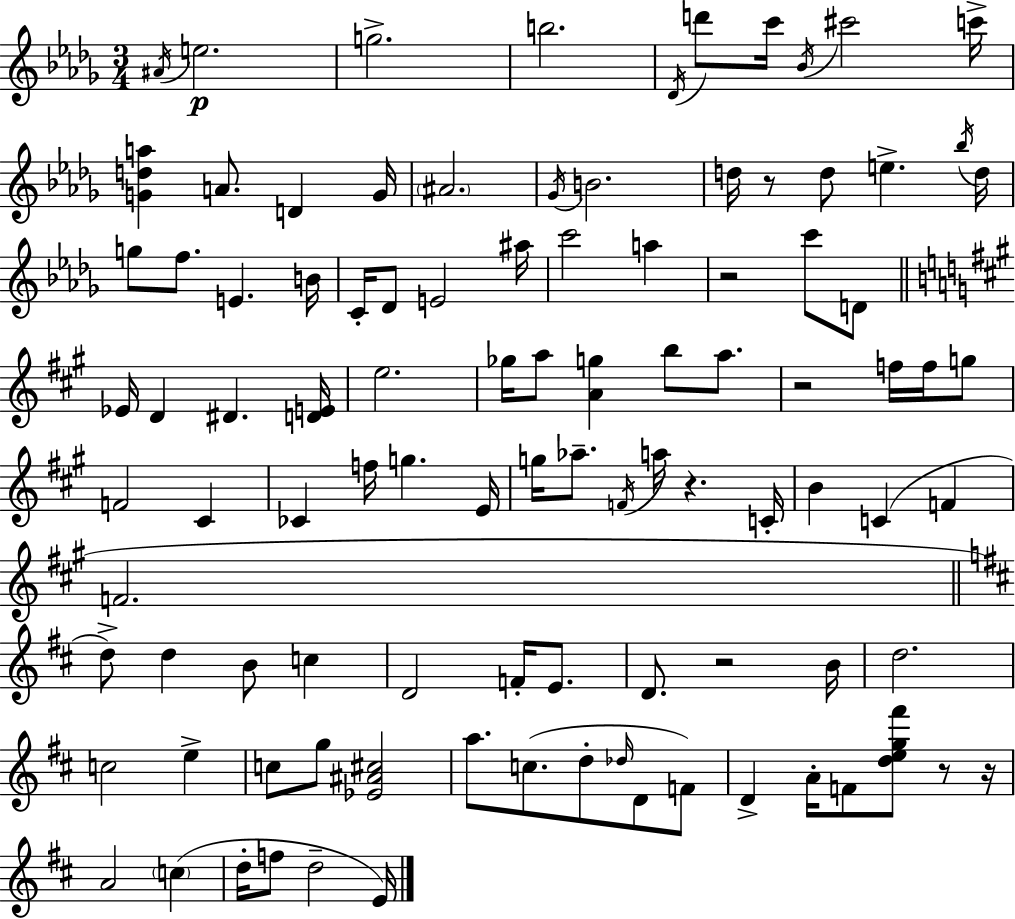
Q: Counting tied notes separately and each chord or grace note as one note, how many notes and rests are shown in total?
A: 100